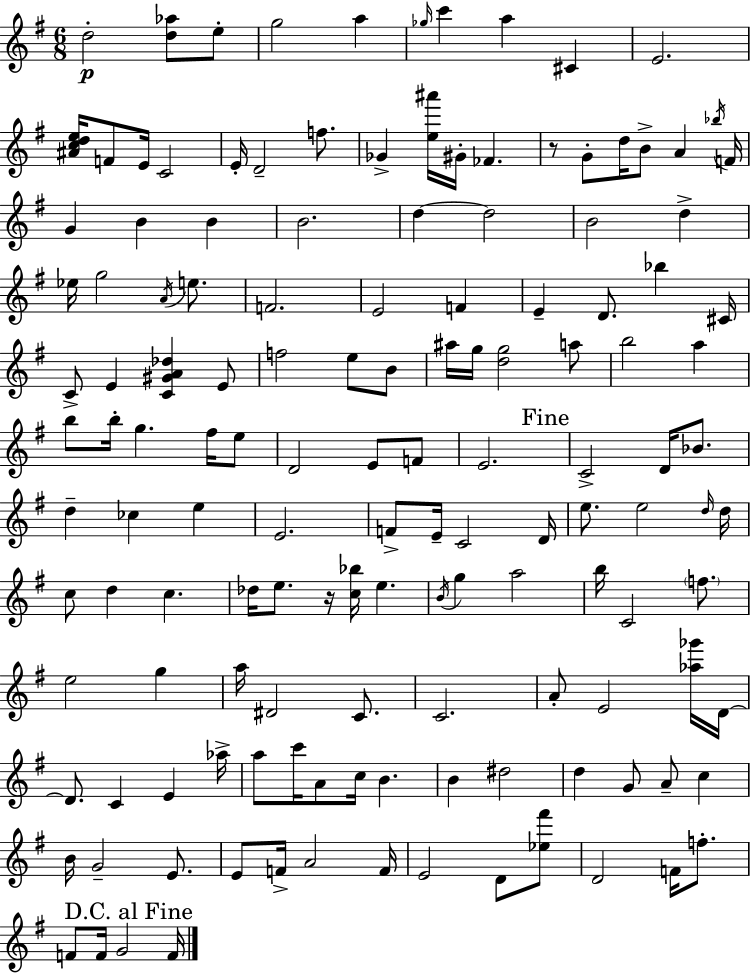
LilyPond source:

{
  \clef treble
  \numericTimeSignature
  \time 6/8
  \key e \minor
  d''2-.\p <d'' aes''>8 e''8-. | g''2 a''4 | \grace { ges''16 } c'''4 a''4 cis'4 | e'2. | \break <ais' c'' d'' e''>16 f'8 e'16 c'2 | e'16-. d'2-- f''8. | ges'4-> <e'' ais'''>16 gis'16-. fes'4. | r8 g'8-. d''16 b'8-> a'4 \acciaccatura { bes''16 } f'16 | \break g'4 b'4 b'4 | b'2. | d''4~ d''2 | b'2 d''4-> | \break ees''16 g''2 \acciaccatura { a'16 } e''8. | f'2. | e'2 f'4 | e'4-- d'8. bes''4 cis'16 | \break c'8-> e'4 <c' gis' a' des''>4 e'8 | f''2 e''8 b'8 | ais''16 g''16 <d'' g''>2 a''8 | b''2 a''4 | \break b''8 b''16-. g''4. fis''16 e''8 | d'2 e'8 f'8 | e'2. | \once \override Score.RehearsalMark.break-visibility = #begin-of-line-invisible \once \override Score.RehearsalMark.self-alignment-X = #RIGHT \mark "Fine" c'2-> d'16 bes'8. | \break d''4-- ces''4 e''4 | e'2. | f'8-> e'16-- c'2 d'16 | e''8. e''2 \grace { d''16 } d''16 | \break c''8 d''4 c''4. | des''16 e''8. r16 <c'' bes''>16 e''4. | \acciaccatura { b'16 } g''4 a''2 | b''16 c'2 \parenthesize f''8. | \break e''2 g''4 | a''16 dis'2 c'8. | c'2. | a'8-. e'2 <aes'' ges'''>16 d'16~ | \break d'8. c'4 e'4 aes''16-> | a''8 c'''16 a'8 c''16 b'4. | b'4 dis''2 | d''4 g'8 a'8-- c''4 | \break b'16 g'2-- e'8. | e'8 f'16-> a'2 f'16 | e'2 d'8 <ees'' fis'''>8 | d'2 f'16 f''8.-. | \break f'8 f'16 g'2 f'16 | \once \override Score.RehearsalMark.break-visibility = #begin-of-line-invisible \once \override Score.RehearsalMark.self-alignment-X = #RIGHT \mark "D.C. al Fine" \bar "|."
}